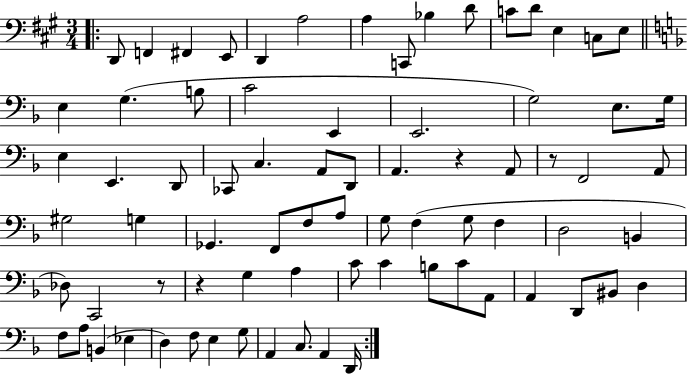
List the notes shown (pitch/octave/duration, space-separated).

D2/e F2/q F#2/q E2/e D2/q A3/h A3/q C2/e Bb3/q D4/e C4/e D4/e E3/q C3/e E3/e E3/q G3/q. B3/e C4/h E2/q E2/h. G3/h E3/e. G3/s E3/q E2/q. D2/e Cb2/e C3/q. A2/e D2/e A2/q. R/q A2/e R/e F2/h A2/e G#3/h G3/q Gb2/q. F2/e F3/e A3/e G3/e F3/q G3/e F3/q D3/h B2/q Db3/e C2/h R/e R/q G3/q A3/q C4/e C4/q B3/e C4/e A2/e A2/q D2/e B#2/e D3/q F3/e A3/e B2/q Eb3/q D3/q F3/e E3/q G3/e A2/q C3/e. A2/q D2/s